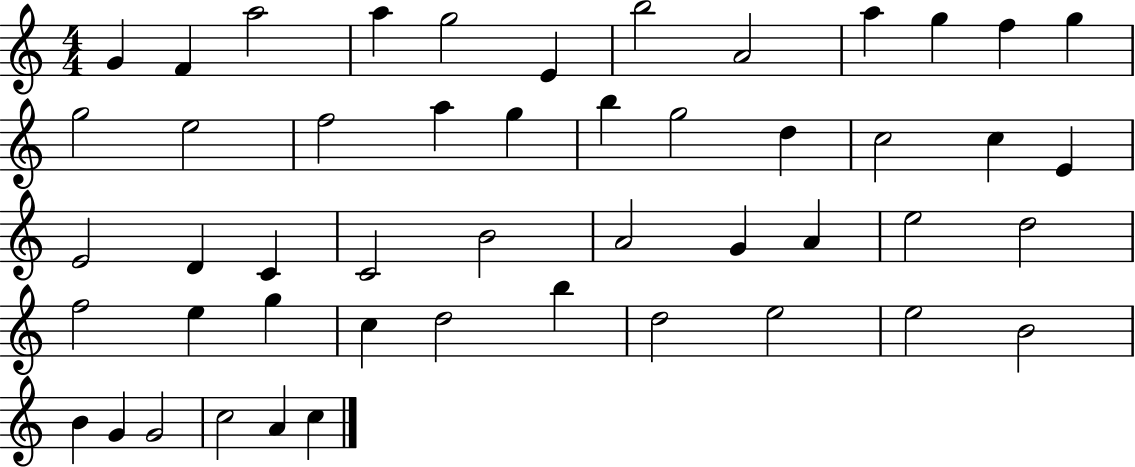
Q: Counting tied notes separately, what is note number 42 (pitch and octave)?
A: E5